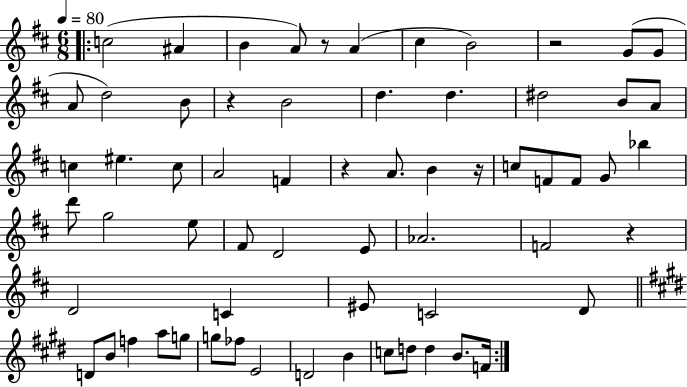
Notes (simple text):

C5/h A#4/q B4/q A4/e R/e A4/q C#5/q B4/h R/h G4/e G4/e A4/e D5/h B4/e R/q B4/h D5/q. D5/q. D#5/h B4/e A4/e C5/q E#5/q. C5/e A4/h F4/q R/q A4/e. B4/q R/s C5/e F4/e F4/e G4/e Bb5/q D6/e G5/h E5/e F#4/e D4/h E4/e Ab4/h. F4/h R/q D4/h C4/q E#4/e C4/h D4/e D4/e B4/e F5/q A5/e G5/e G5/e Fb5/e E4/h D4/h B4/q C5/e D5/e D5/q B4/e. F4/s